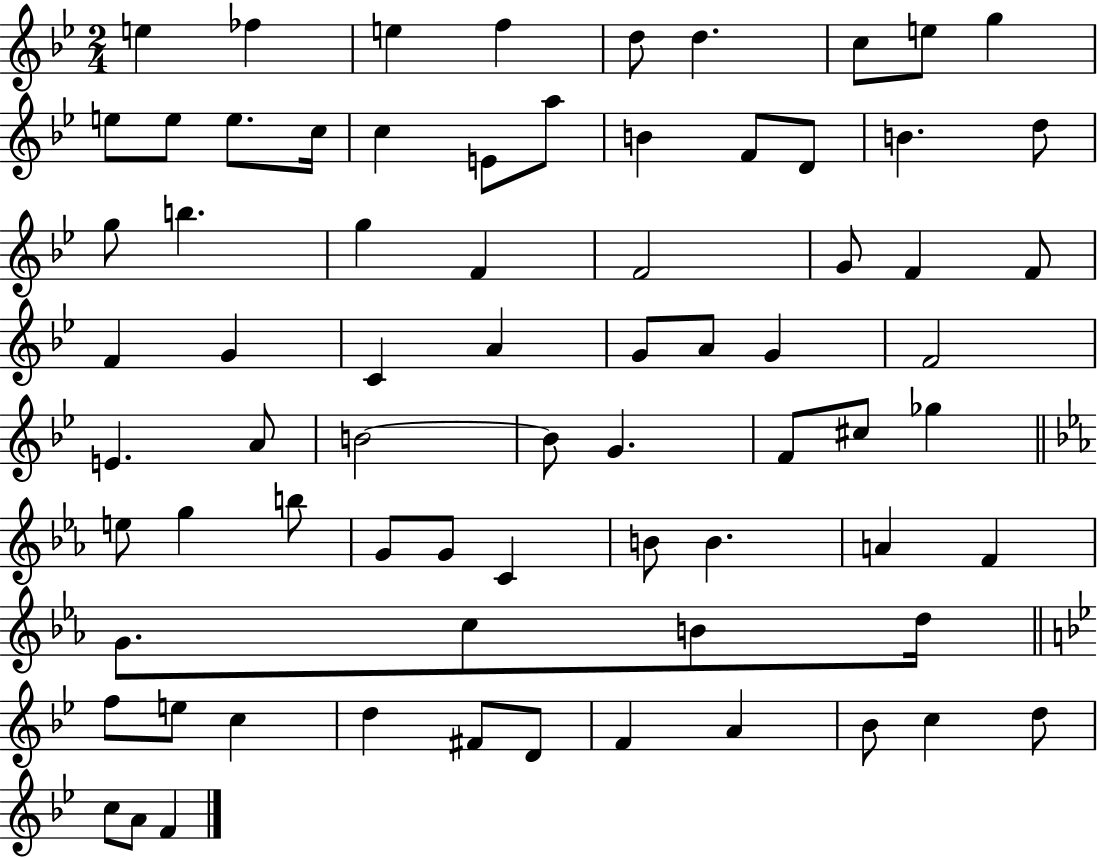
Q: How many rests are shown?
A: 0